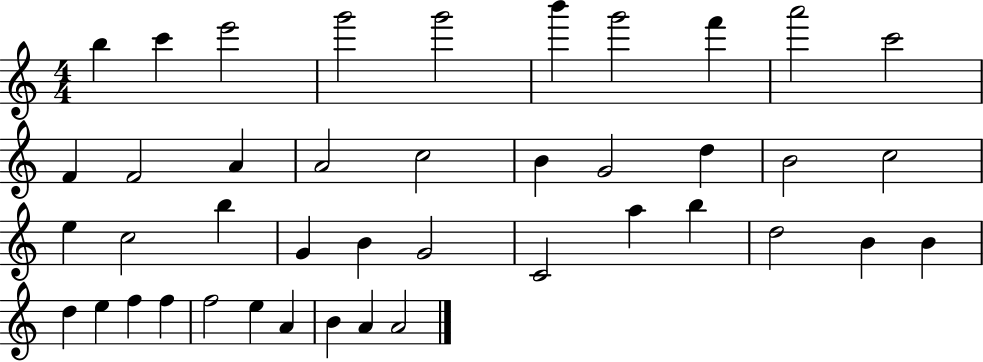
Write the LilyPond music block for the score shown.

{
  \clef treble
  \numericTimeSignature
  \time 4/4
  \key c \major
  b''4 c'''4 e'''2 | g'''2 g'''2 | b'''4 g'''2 f'''4 | a'''2 c'''2 | \break f'4 f'2 a'4 | a'2 c''2 | b'4 g'2 d''4 | b'2 c''2 | \break e''4 c''2 b''4 | g'4 b'4 g'2 | c'2 a''4 b''4 | d''2 b'4 b'4 | \break d''4 e''4 f''4 f''4 | f''2 e''4 a'4 | b'4 a'4 a'2 | \bar "|."
}